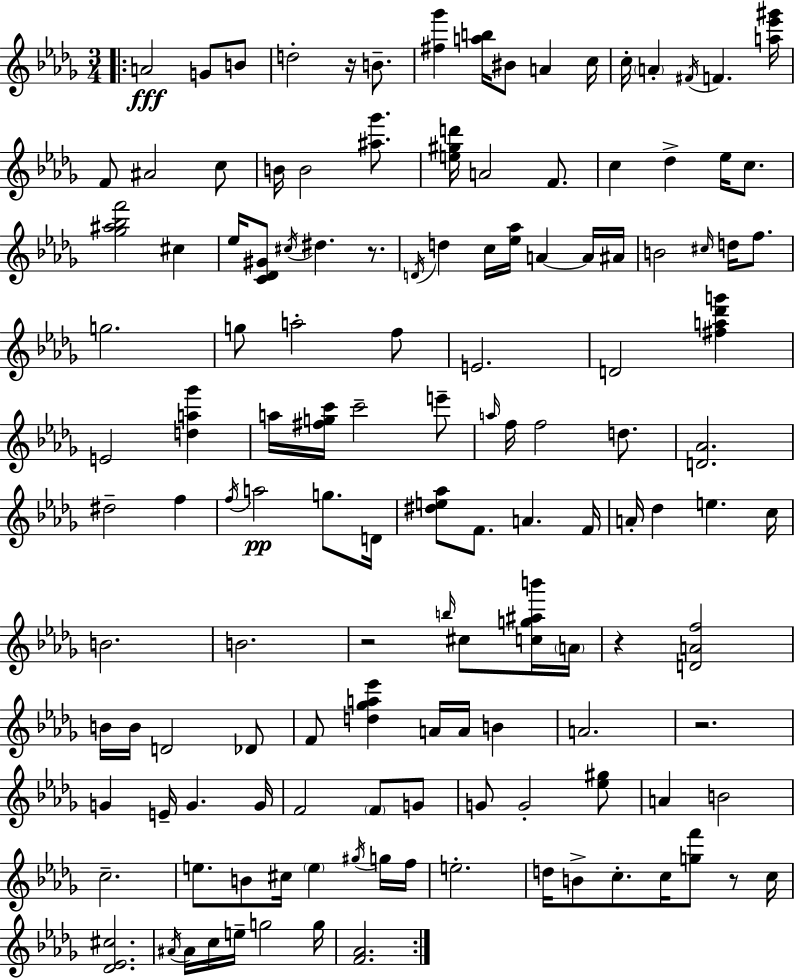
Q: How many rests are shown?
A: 6